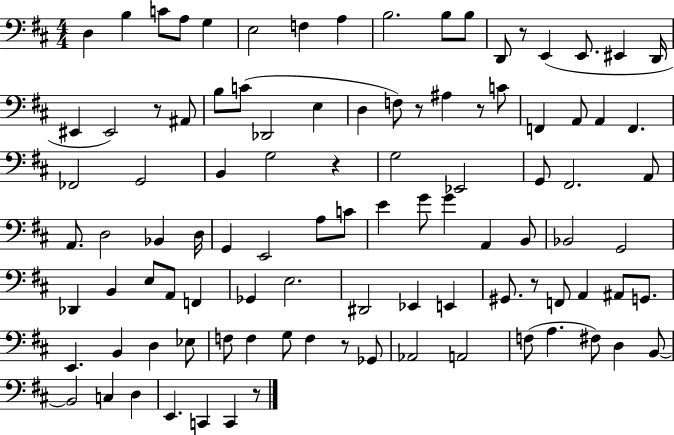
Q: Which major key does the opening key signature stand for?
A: D major